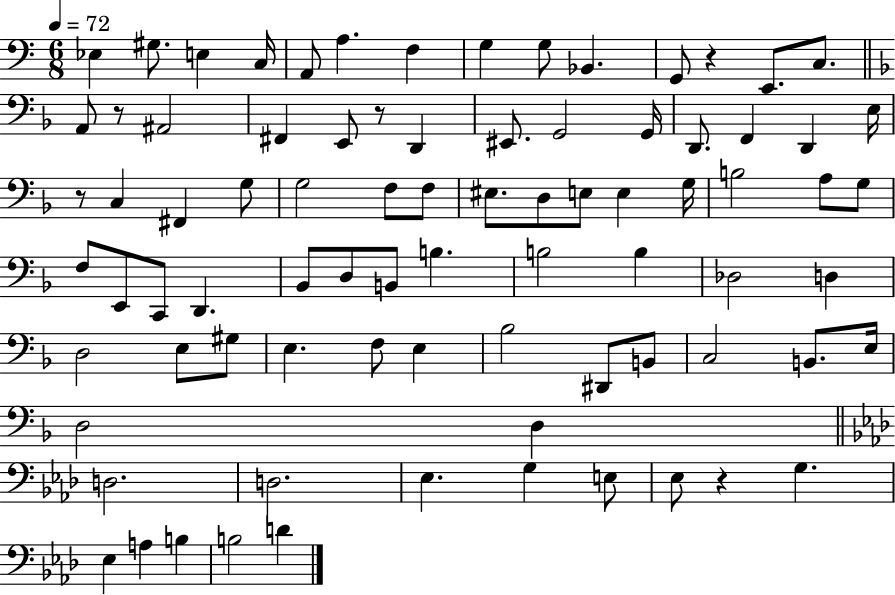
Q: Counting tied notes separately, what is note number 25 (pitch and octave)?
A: E3